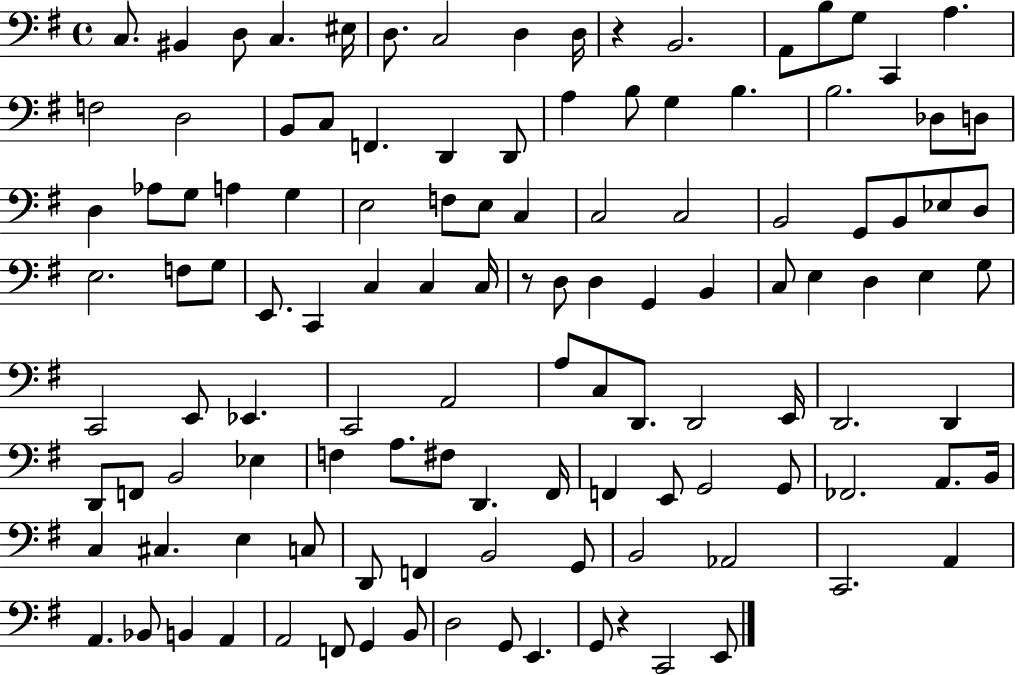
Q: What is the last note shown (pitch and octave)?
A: E2